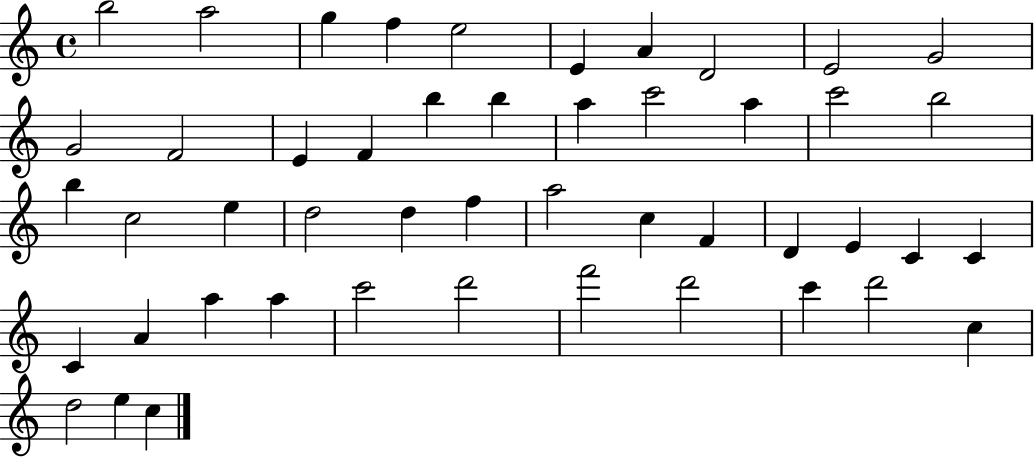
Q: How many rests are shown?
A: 0